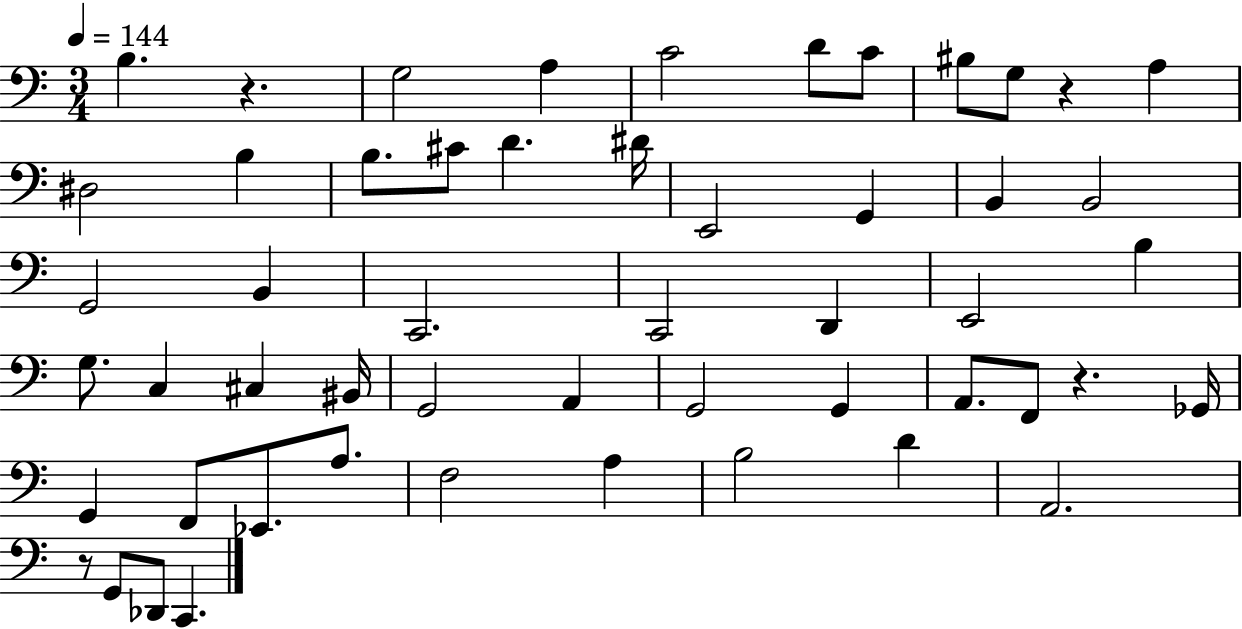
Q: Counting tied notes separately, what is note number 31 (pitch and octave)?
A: G2